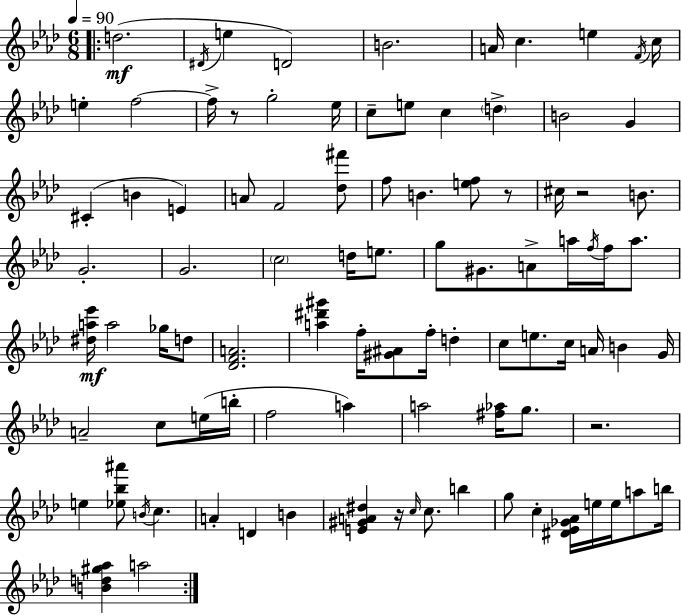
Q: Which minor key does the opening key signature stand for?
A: F minor